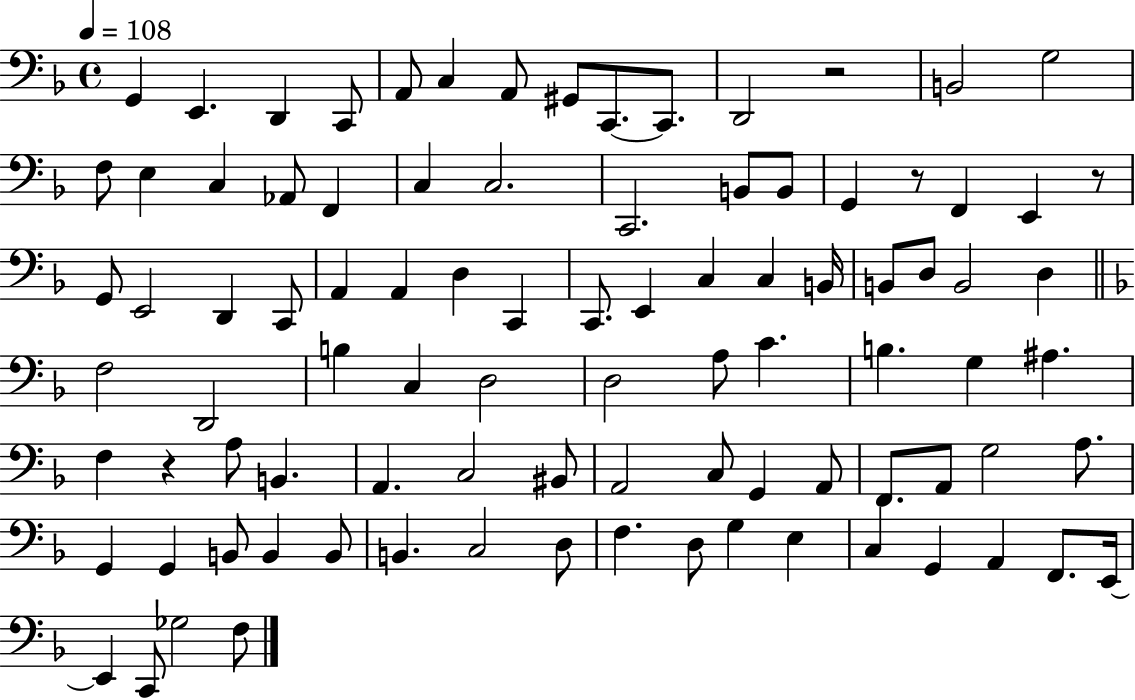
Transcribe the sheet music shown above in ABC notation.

X:1
T:
M:C
L:1/8
Q:1/4=108
K:F clef=bass
G,,2 E,,3 D,,2 C,, | A,, C,2 A,, ^G,, C,,3/2- C,,3/2 | D,,4 z4 | =B,,4 G,4 |
F, E,2 C,2 _A,, F,,2 | C,2 C,6 | C,,6 =B,, =B,, | G,,2 z F,,2 E,,2 z |
G,, E,,4 D,,2 C,, | A,,2 A,,2 D,2 C,,2 | C,,3/2 E,,2 C,2 C,2 =B,,/2 | =B,, D, =B,,4 D,2 ||
K:F clef=bass
F,4 D,,4 | =B,2 C,2 D,4 | D,4 A, C3 | =B,3 G,2 ^A,3 |
F,2 z2 A, =B,,3 | A,,3 C,4 ^B,, | A,,4 C, G,,2 A,, | F,,3/2 A,, G,4 A,3/2 |
G,,2 G,,2 =B,, =B,,2 =B,, | =B,,3 C,4 D, | F,3 D, G,2 E,2 | C,2 G,,2 A,,2 F,,3/2 E,,/2- |
E,,2 C,, _G,4 F, |]